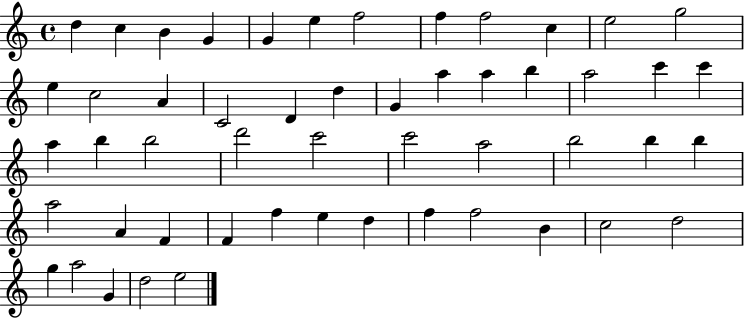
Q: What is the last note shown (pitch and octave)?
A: E5